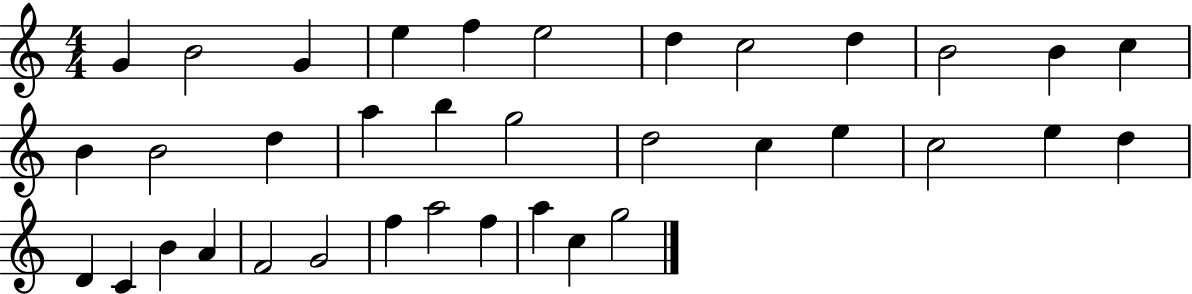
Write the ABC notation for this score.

X:1
T:
M:4/4
L:1/8
K:C
G2 B4 G2 | e2 f2 e4 | d2 c4 d2 | B4 B2 c2 |
B2 B4 d2 | a2 b2 g4 | d4 c2 e2 | c4 e2 d2 |
D2 C2 B2 A2 | F4 G4 | f2 a4 f2 | a2 c2 g4 |]